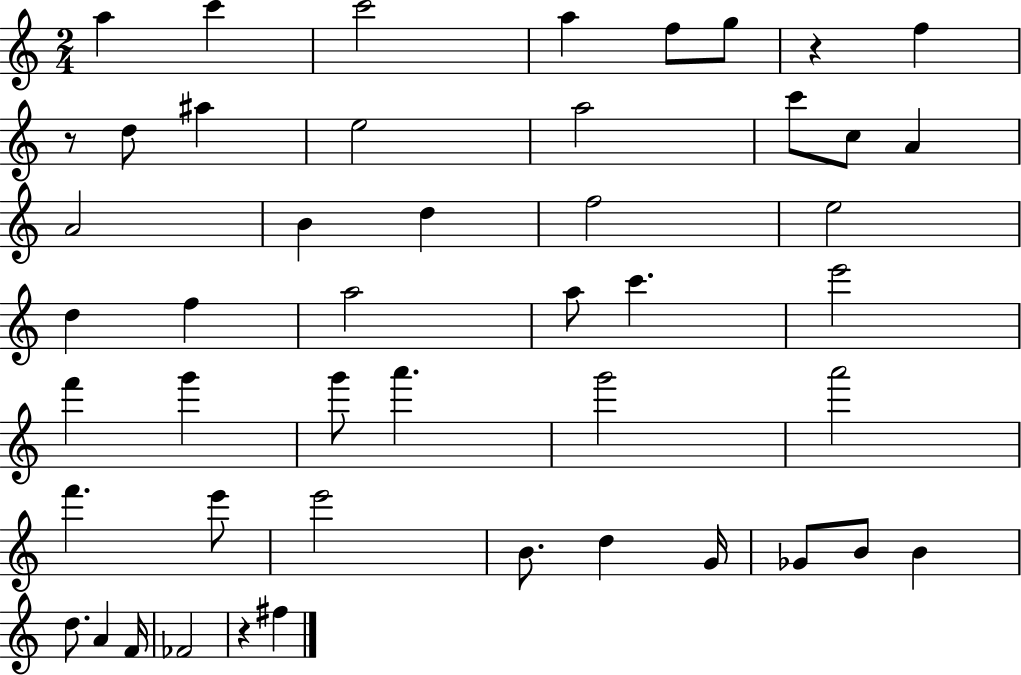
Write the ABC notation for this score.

X:1
T:
M:2/4
L:1/8
K:C
a2 c'2 | c'4 | a2 f g | z2 f2 |
z d ^a2 | e4 | a4 | c' c A2 |
A4 | B2 d2 | f4 | e4 |
d2 f2 | a4 | a c'3 | e'4 |
f'2 g'2 | g' a'3 | g'4 | a'4 |
f'3 e' | e'4 | B3/2 d2 G/2 | _G B B2 |
d3/2 A2 F/2 | _F4 | z2 ^f2 |]